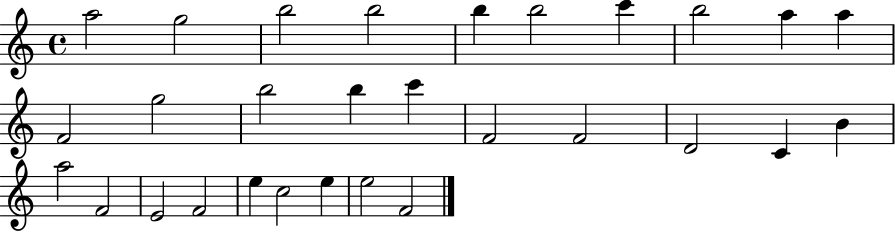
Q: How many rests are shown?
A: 0